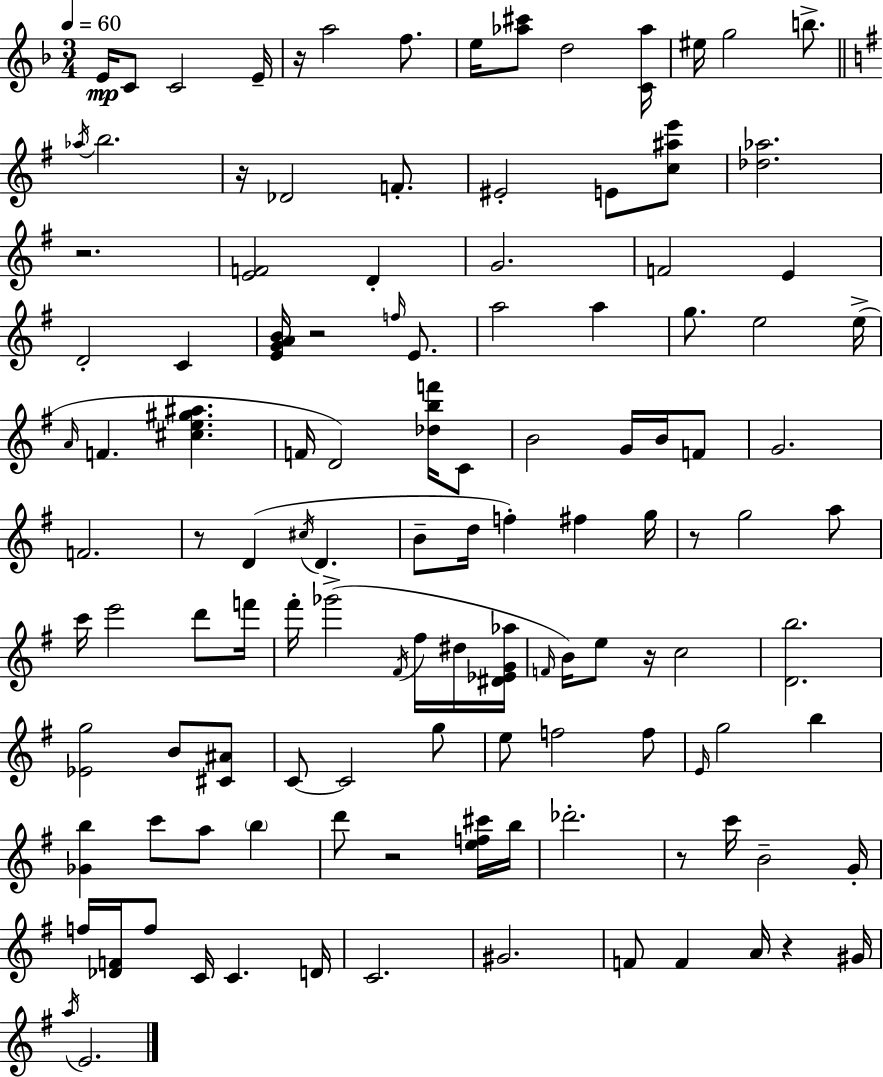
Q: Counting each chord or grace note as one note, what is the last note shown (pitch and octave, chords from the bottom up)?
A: E4